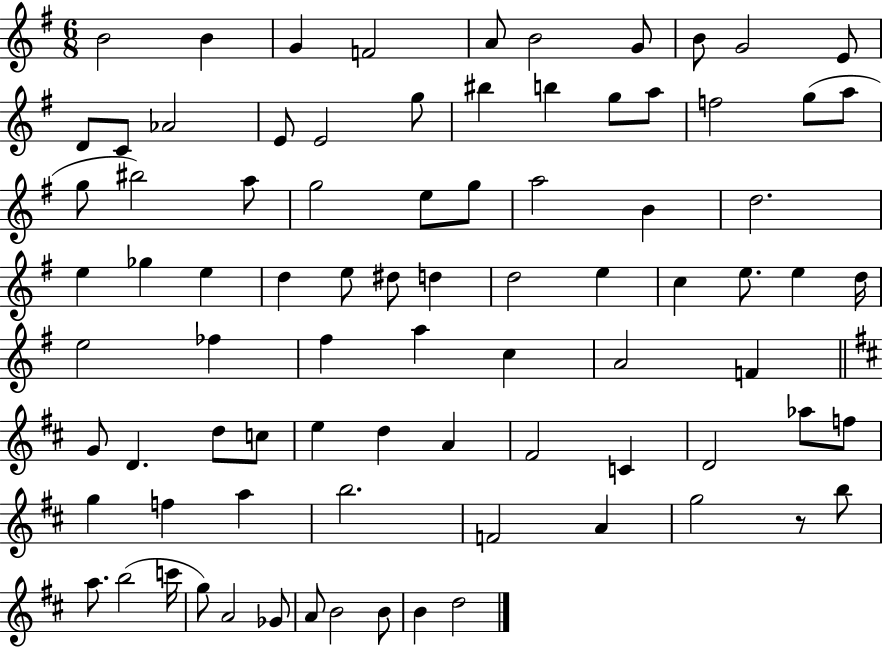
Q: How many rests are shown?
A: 1